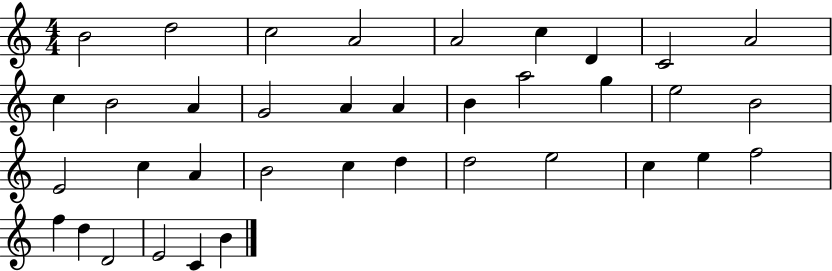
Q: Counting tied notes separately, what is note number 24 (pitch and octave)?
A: B4